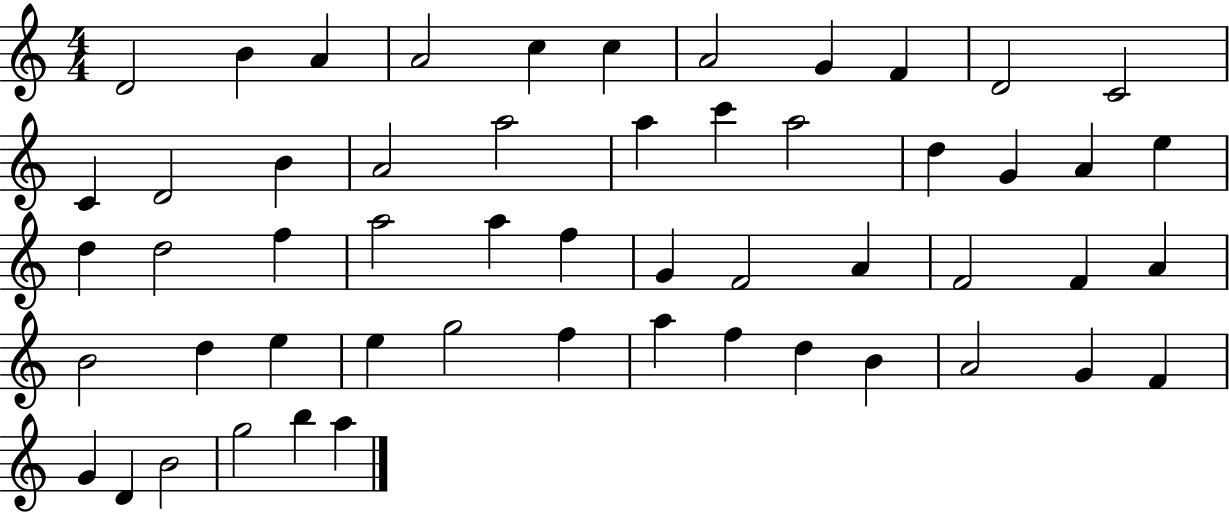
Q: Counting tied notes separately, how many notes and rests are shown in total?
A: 54